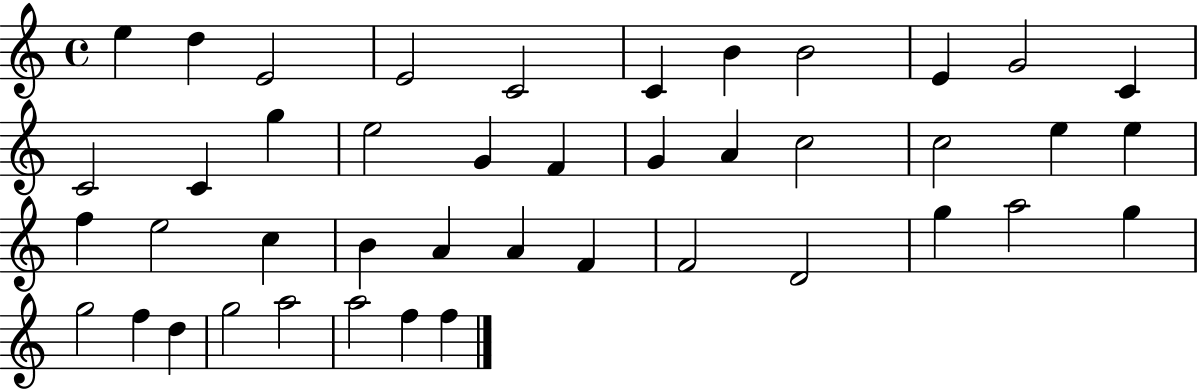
X:1
T:
M:C
L:1/8
K:C
e2 d2 E4 | E4 C4 | C2 B2 B4 | E2 G4 C2 |
C4 C2 g2 | e4 G2 F2 | G2 A2 c4 | c4 e2 e2 |
f2 e4 c2 | B2 A2 A2 F2 | F4 D4 | g2 a4 g2 |
g4 f2 d2 | g4 a4 | a4 f2 f2 |]